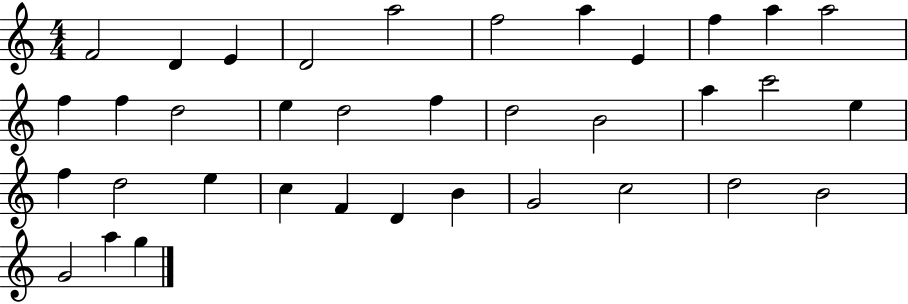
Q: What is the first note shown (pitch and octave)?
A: F4